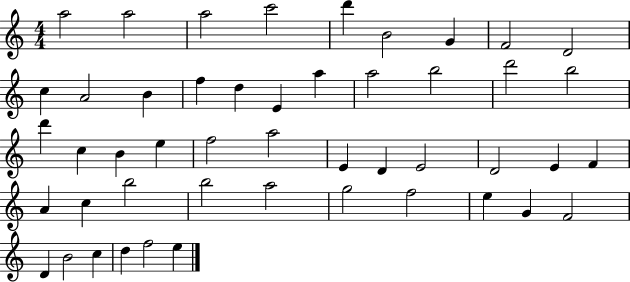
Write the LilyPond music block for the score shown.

{
  \clef treble
  \numericTimeSignature
  \time 4/4
  \key c \major
  a''2 a''2 | a''2 c'''2 | d'''4 b'2 g'4 | f'2 d'2 | \break c''4 a'2 b'4 | f''4 d''4 e'4 a''4 | a''2 b''2 | d'''2 b''2 | \break d'''4 c''4 b'4 e''4 | f''2 a''2 | e'4 d'4 e'2 | d'2 e'4 f'4 | \break a'4 c''4 b''2 | b''2 a''2 | g''2 f''2 | e''4 g'4 f'2 | \break d'4 b'2 c''4 | d''4 f''2 e''4 | \bar "|."
}